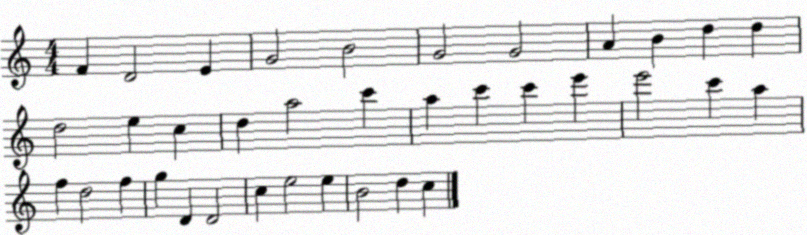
X:1
T:
M:4/4
L:1/8
K:C
F2 D4 E2 | G4 B4 | G4 G4 | A2 B2 d2 d2 |
d4 e2 c2 | d2 a4 c'2 | a2 c'2 c'2 e'2 | e'4 c'2 a2 |
f2 d4 f2 | g2 D2 D4 | c2 e4 e2 | B4 d2 c2 |]